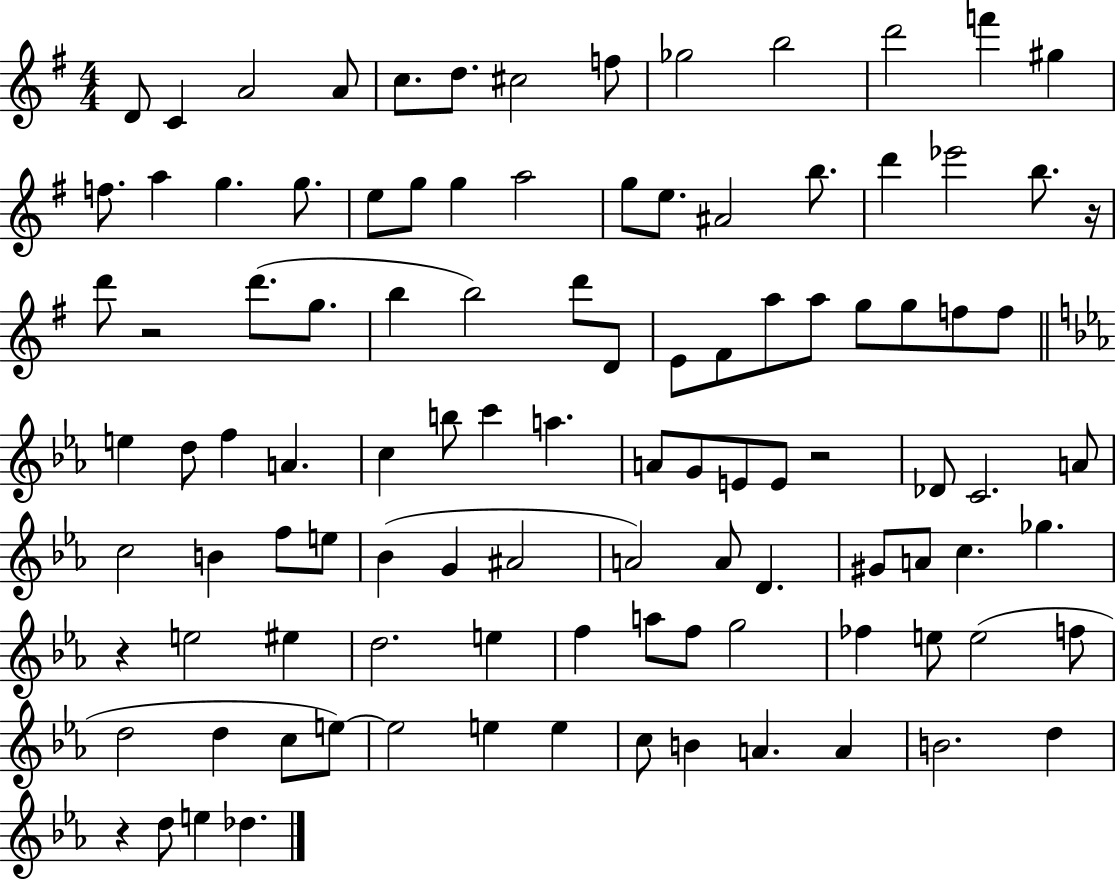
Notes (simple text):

D4/e C4/q A4/h A4/e C5/e. D5/e. C#5/h F5/e Gb5/h B5/h D6/h F6/q G#5/q F5/e. A5/q G5/q. G5/e. E5/e G5/e G5/q A5/h G5/e E5/e. A#4/h B5/e. D6/q Eb6/h B5/e. R/s D6/e R/h D6/e. G5/e. B5/q B5/h D6/e D4/e E4/e F#4/e A5/e A5/e G5/e G5/e F5/e F5/e E5/q D5/e F5/q A4/q. C5/q B5/e C6/q A5/q. A4/e G4/e E4/e E4/e R/h Db4/e C4/h. A4/e C5/h B4/q F5/e E5/e Bb4/q G4/q A#4/h A4/h A4/e D4/q. G#4/e A4/e C5/q. Gb5/q. R/q E5/h E#5/q D5/h. E5/q F5/q A5/e F5/e G5/h Fb5/q E5/e E5/h F5/e D5/h D5/q C5/e E5/e E5/h E5/q E5/q C5/e B4/q A4/q. A4/q B4/h. D5/q R/q D5/e E5/q Db5/q.